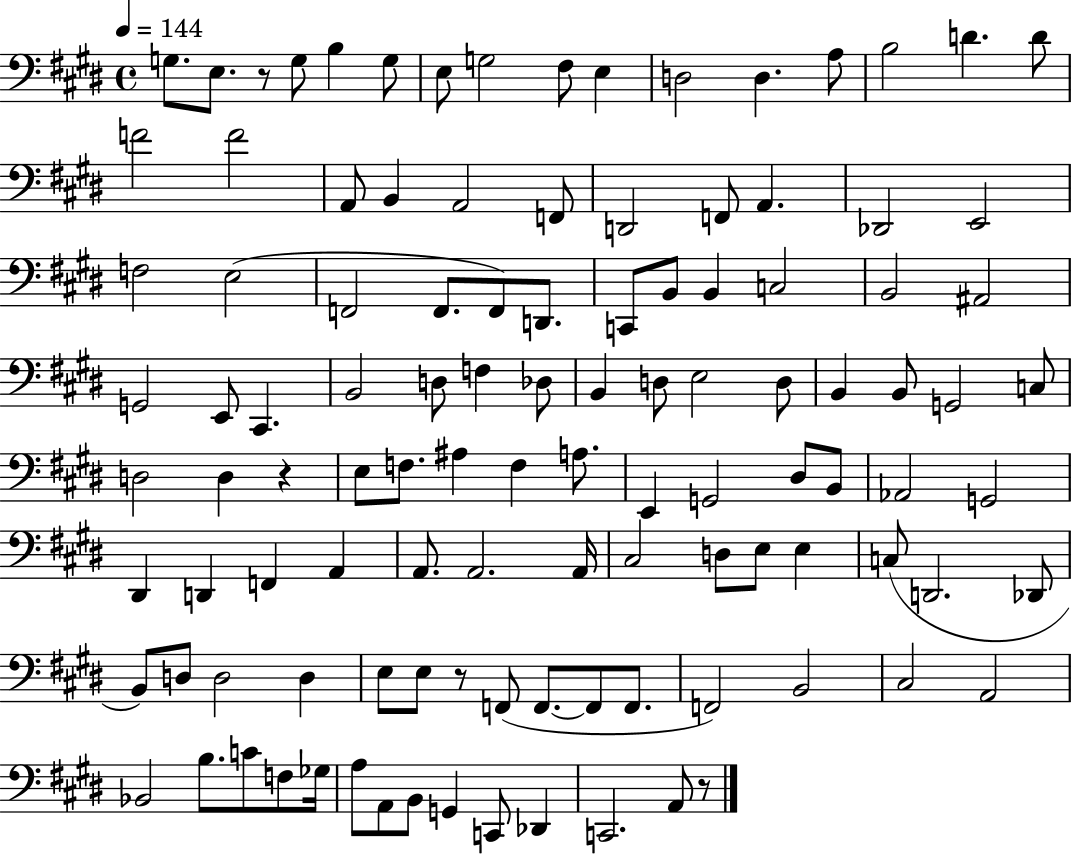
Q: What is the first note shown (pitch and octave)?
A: G3